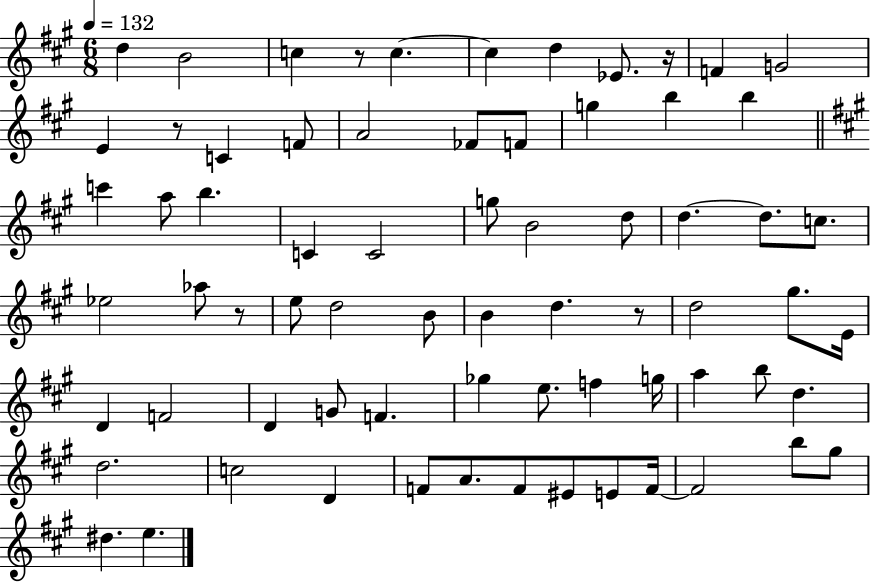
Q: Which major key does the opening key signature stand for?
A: A major